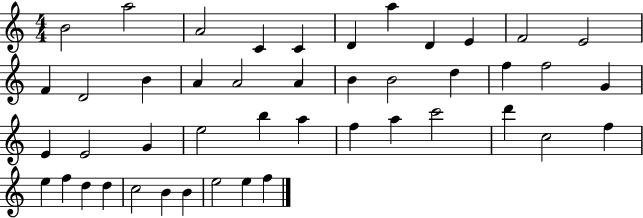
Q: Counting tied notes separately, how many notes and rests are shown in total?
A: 45